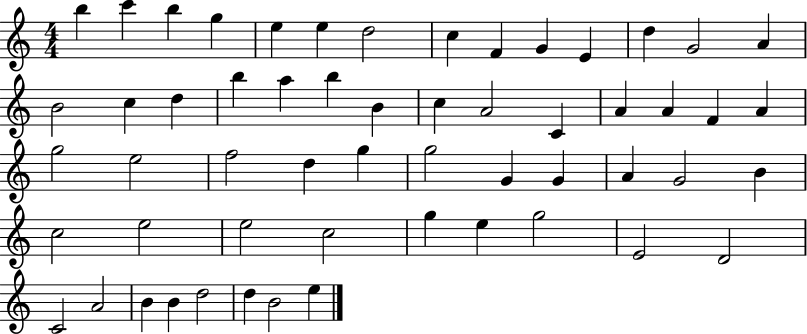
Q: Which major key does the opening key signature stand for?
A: C major